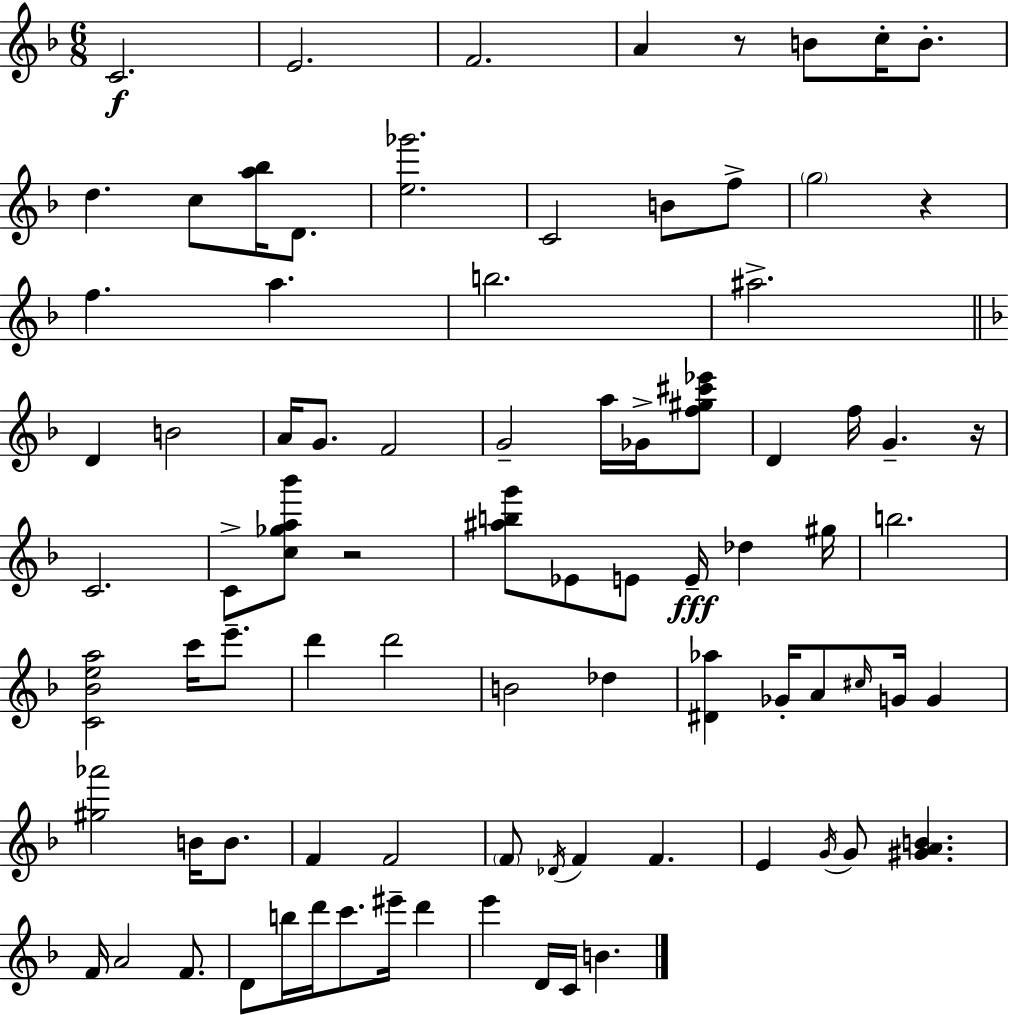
C4/h. E4/h. F4/h. A4/q R/e B4/e C5/s B4/e. D5/q. C5/e [A5,Bb5]/s D4/e. [E5,Gb6]/h. C4/h B4/e F5/e G5/h R/q F5/q. A5/q. B5/h. A#5/h. D4/q B4/h A4/s G4/e. F4/h G4/h A5/s Gb4/s [F5,G#5,C#6,Eb6]/e D4/q F5/s G4/q. R/s C4/h. C4/e [C5,Gb5,A5,Bb6]/e R/h [A#5,B5,G6]/e Eb4/e E4/e E4/s Db5/q G#5/s B5/h. [C4,Bb4,E5,A5]/h C6/s E6/e. D6/q D6/h B4/h Db5/q [D#4,Ab5]/q Gb4/s A4/e {C#5/s} G4/s G4/q [G#5,Ab6]/h B4/s B4/e. F4/q F4/h F4/e {Db4/s} F4/q F4/q. E4/q {G4/s} G4/e [G#4,A4,B4]/q. F4/s A4/h F4/e. D4/e B5/s D6/s C6/e. E#6/s D6/q E6/q D4/s C4/s B4/q.